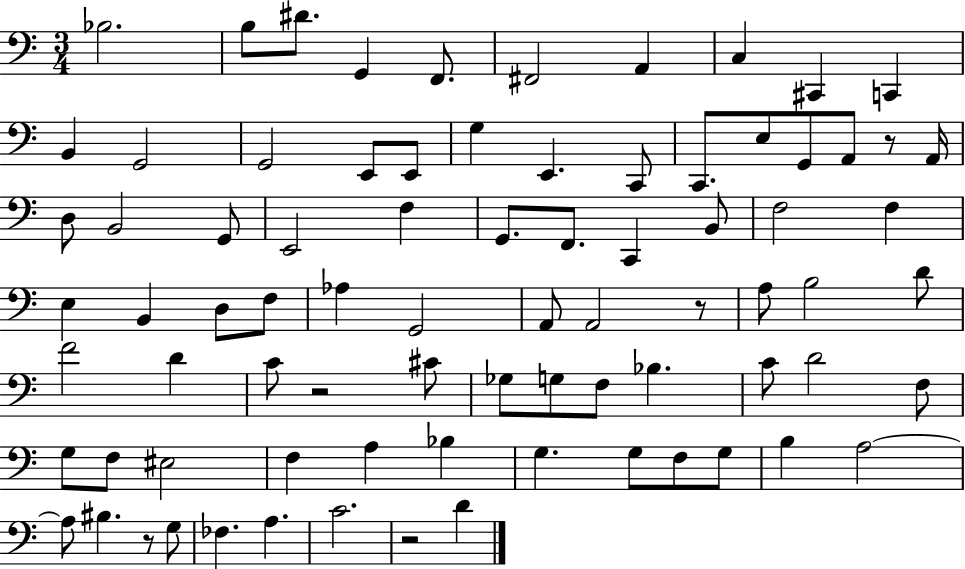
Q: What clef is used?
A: bass